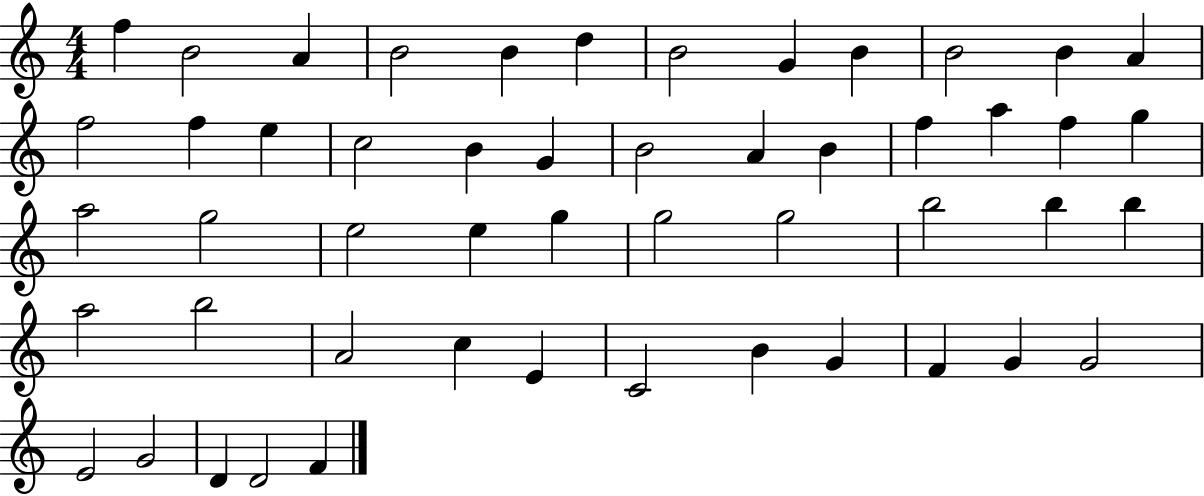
{
  \clef treble
  \numericTimeSignature
  \time 4/4
  \key c \major
  f''4 b'2 a'4 | b'2 b'4 d''4 | b'2 g'4 b'4 | b'2 b'4 a'4 | \break f''2 f''4 e''4 | c''2 b'4 g'4 | b'2 a'4 b'4 | f''4 a''4 f''4 g''4 | \break a''2 g''2 | e''2 e''4 g''4 | g''2 g''2 | b''2 b''4 b''4 | \break a''2 b''2 | a'2 c''4 e'4 | c'2 b'4 g'4 | f'4 g'4 g'2 | \break e'2 g'2 | d'4 d'2 f'4 | \bar "|."
}